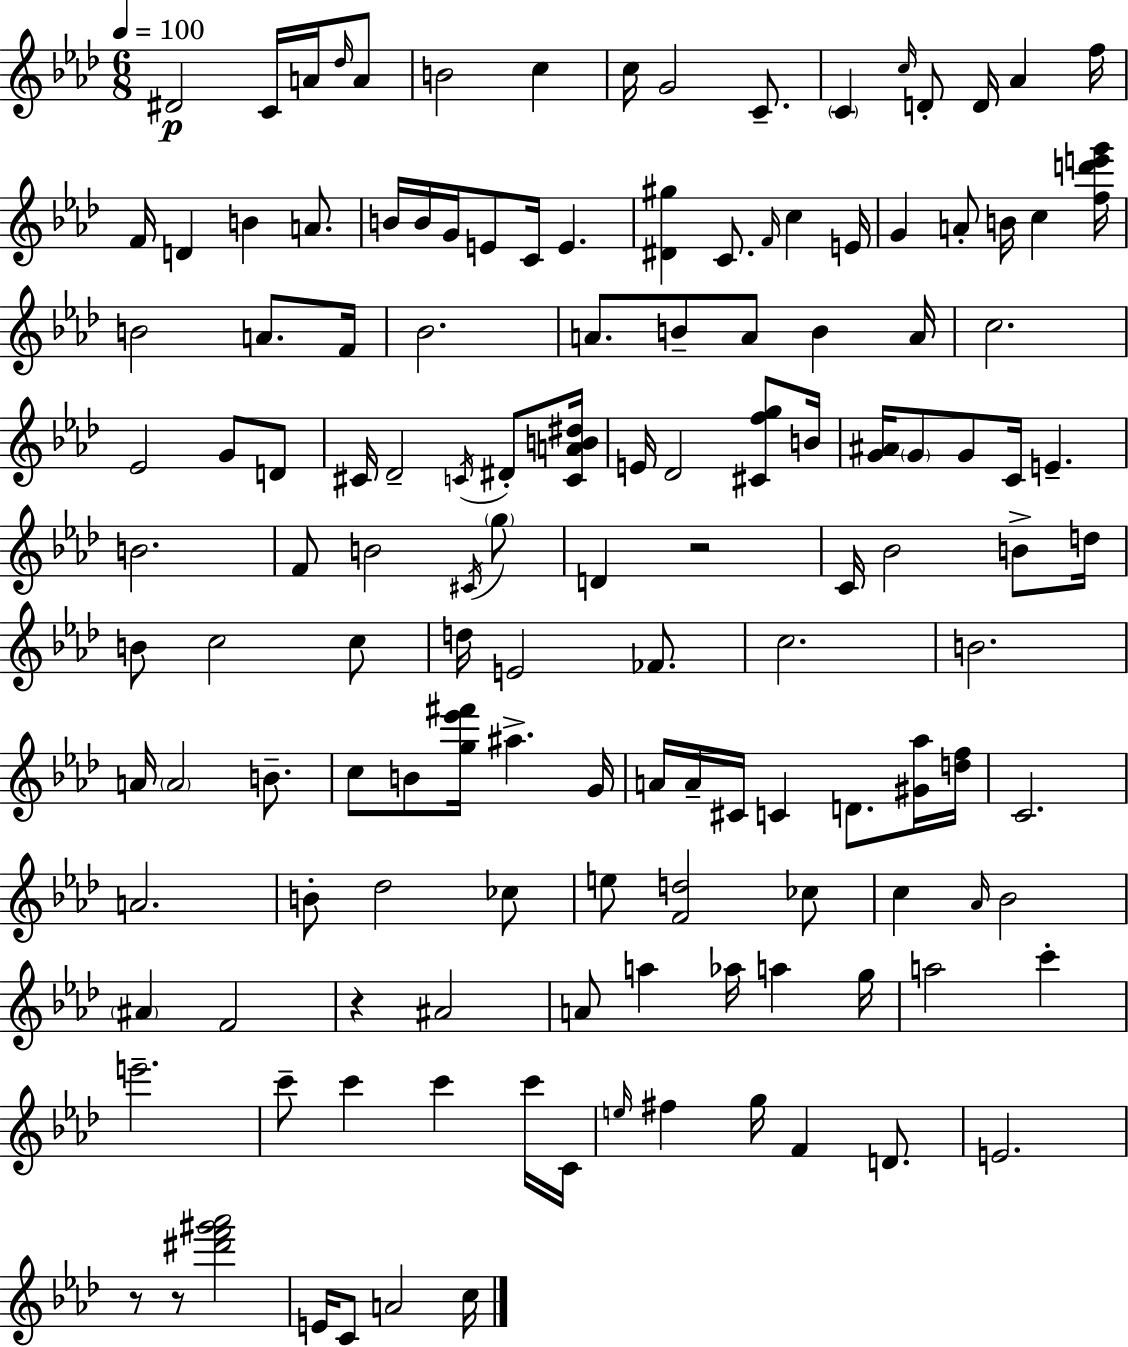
D#4/h C4/s A4/s {Db5/s} A4/e B4/h C5/q C5/s G4/h C4/e. C4/q {C5/s} D4/e D4/s Ab4/q F5/s F4/s D4/q B4/q A4/e. B4/s B4/s G4/s E4/e C4/s E4/q. [D#4,G#5]/q C4/e. {F4/s} C5/q E4/s G4/q A4/e B4/s C5/q [F5,D6,E6,G6]/s B4/h A4/e. F4/s Bb4/h. A4/e. B4/e A4/e B4/q A4/s C5/h. Eb4/h G4/e D4/e C#4/s Db4/h {C4/s} D#4/e [C4,A4,B4,D#5]/s E4/s Db4/h [C#4,F5,G5]/e B4/s [G4,A#4]/s G4/e G4/e C4/s E4/q. B4/h. F4/e B4/h {C#4/s} G5/e D4/q R/h C4/s Bb4/h B4/e D5/s B4/e C5/h C5/e D5/s E4/h Fb4/e. C5/h. B4/h. A4/s A4/h B4/e. C5/e B4/e [G5,Eb6,F#6]/s A#5/q. G4/s A4/s A4/s C#4/s C4/q D4/e. [G#4,Ab5]/s [D5,F5]/s C4/h. A4/h. B4/e Db5/h Cb5/e E5/e [F4,D5]/h Cb5/e C5/q {Ab4/s} Bb4/h A#4/q F4/h R/q A#4/h A4/e A5/q Ab5/s A5/q G5/s A5/h C6/q E6/h. C6/e C6/q C6/q C6/s C4/s {E5/s} F#5/q G5/s F4/q D4/e. E4/h. R/e R/e [D#6,F6,G#6,Ab6]/h E4/s C4/e A4/h C5/s